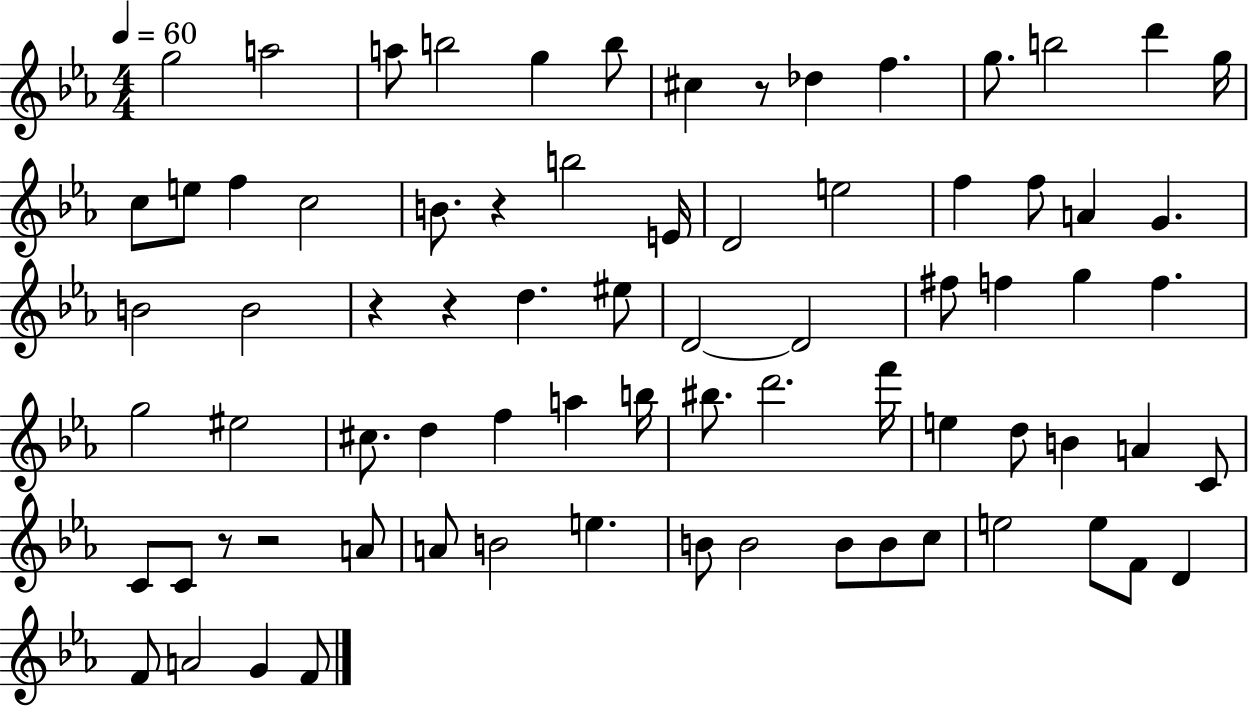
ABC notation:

X:1
T:
M:4/4
L:1/8
Q:1/4=60
K:Eb
g4 =a4 | =a =b4 g2 =b | ^c2 z _d2 f3 | g3/2 =b4 d'2 g/2 |
c =e f2 c4 | =B3/2 z2 =b4 =E/2 | D4 =e4 | f2 f =A2 G3 |
=B4 =B4 | z2 z2 d3 ^e | D4- D4 | ^f =f2 g2 =f3 |
g4 ^e4 | ^c3/2 d2 f2 =a2 =b/2 | ^b3/2 d'6 f'/2 | =e2 d =B2 =A2 C |
C C z z4 =A | =A =B4 =e3 | =B =B4 =B =B c | =e4 =e F D2 |
F =A4 G2 F |]